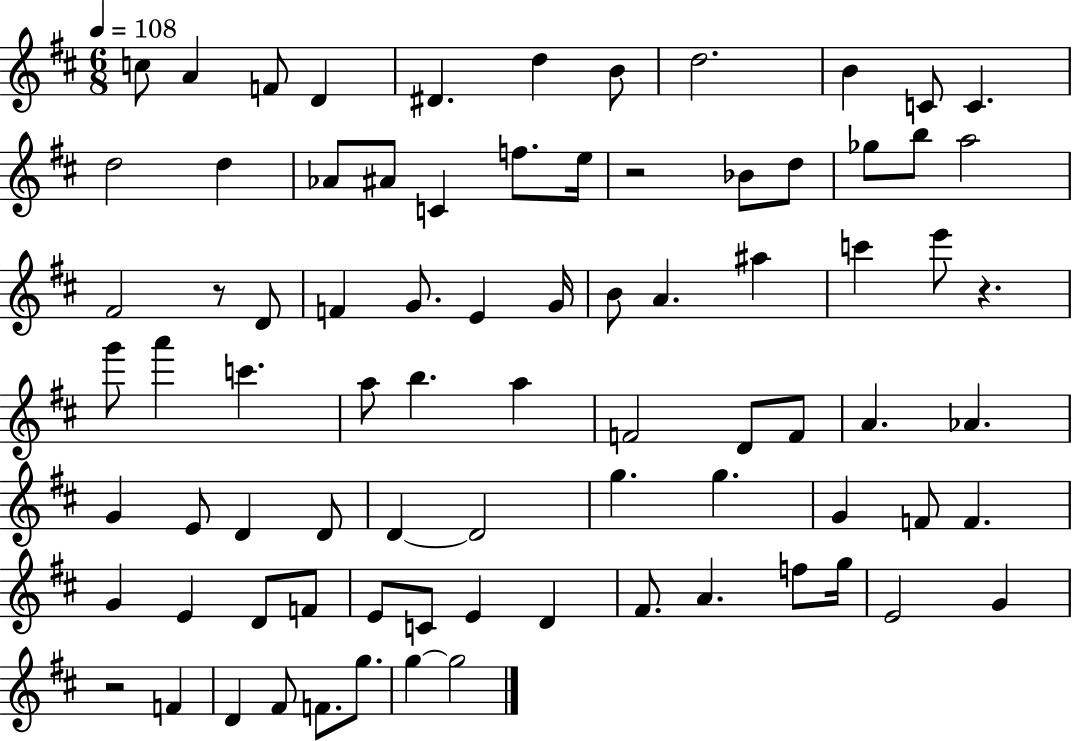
C5/e A4/q F4/e D4/q D#4/q. D5/q B4/e D5/h. B4/q C4/e C4/q. D5/h D5/q Ab4/e A#4/e C4/q F5/e. E5/s R/h Bb4/e D5/e Gb5/e B5/e A5/h F#4/h R/e D4/e F4/q G4/e. E4/q G4/s B4/e A4/q. A#5/q C6/q E6/e R/q. G6/e A6/q C6/q. A5/e B5/q. A5/q F4/h D4/e F4/e A4/q. Ab4/q. G4/q E4/e D4/q D4/e D4/q D4/h G5/q. G5/q. G4/q F4/e F4/q. G4/q E4/q D4/e F4/e E4/e C4/e E4/q D4/q F#4/e. A4/q. F5/e G5/s E4/h G4/q R/h F4/q D4/q F#4/e F4/e. G5/e. G5/q G5/h